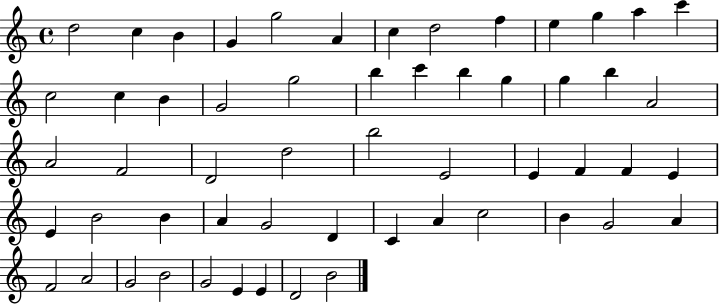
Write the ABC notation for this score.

X:1
T:
M:C
L:1/8
K:C
d4 c2 B2 | G2 g4 A2 | c2 d4 f2 | e2 g2 a2 c'2 |
c4 c2 B2 | G4 g4 | b2 c'2 b2 g2 | g2 b2 A4 |
A4 F4 | D4 d4 | b4 E4 | E2 F2 F2 E2 |
E2 B4 B2 | A2 G4 D2 | C2 A2 c4 | B2 G4 A2 |
F4 A4 | G4 B4 | G4 E2 E2 | D4 B4 |]